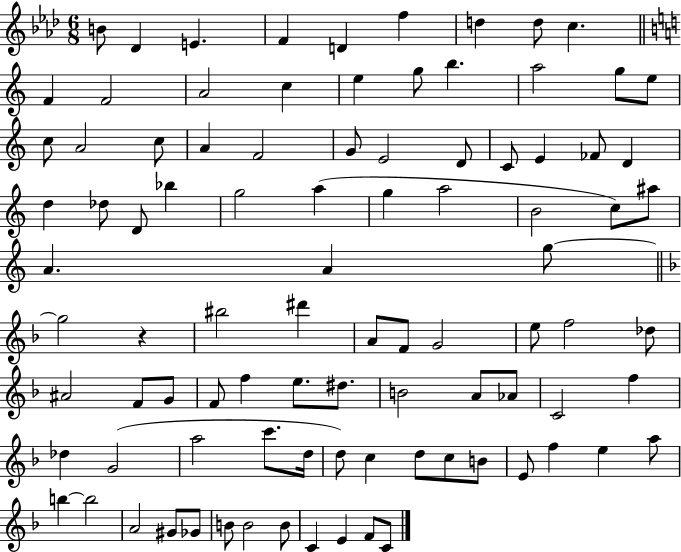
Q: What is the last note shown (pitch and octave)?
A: C4